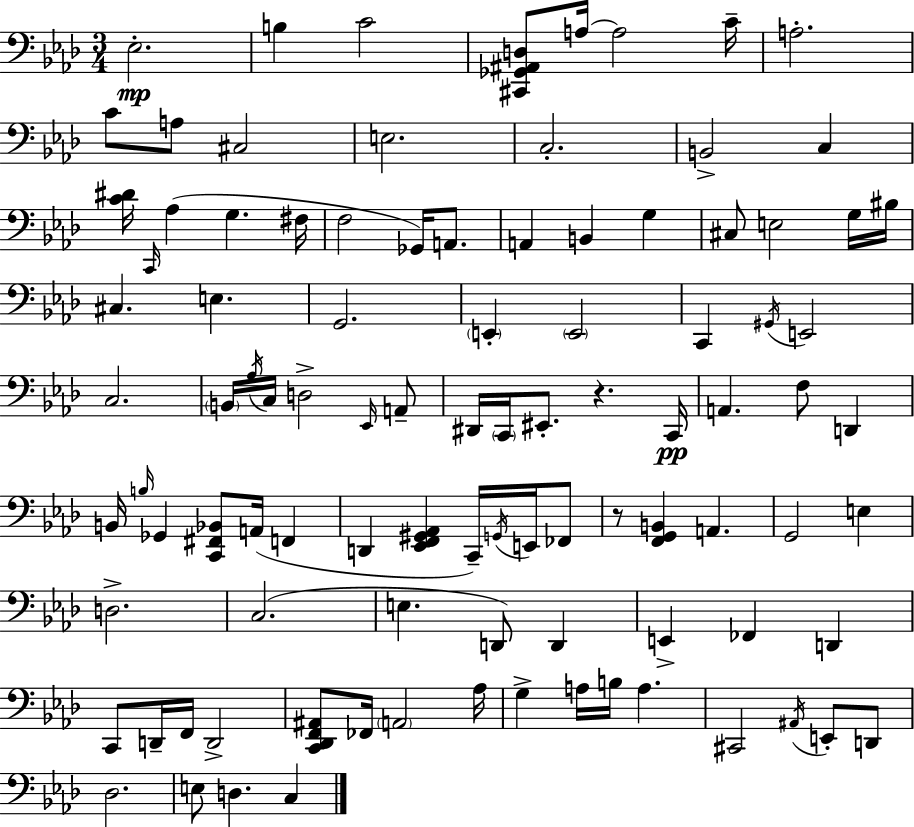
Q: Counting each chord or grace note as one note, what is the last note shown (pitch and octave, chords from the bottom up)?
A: C3